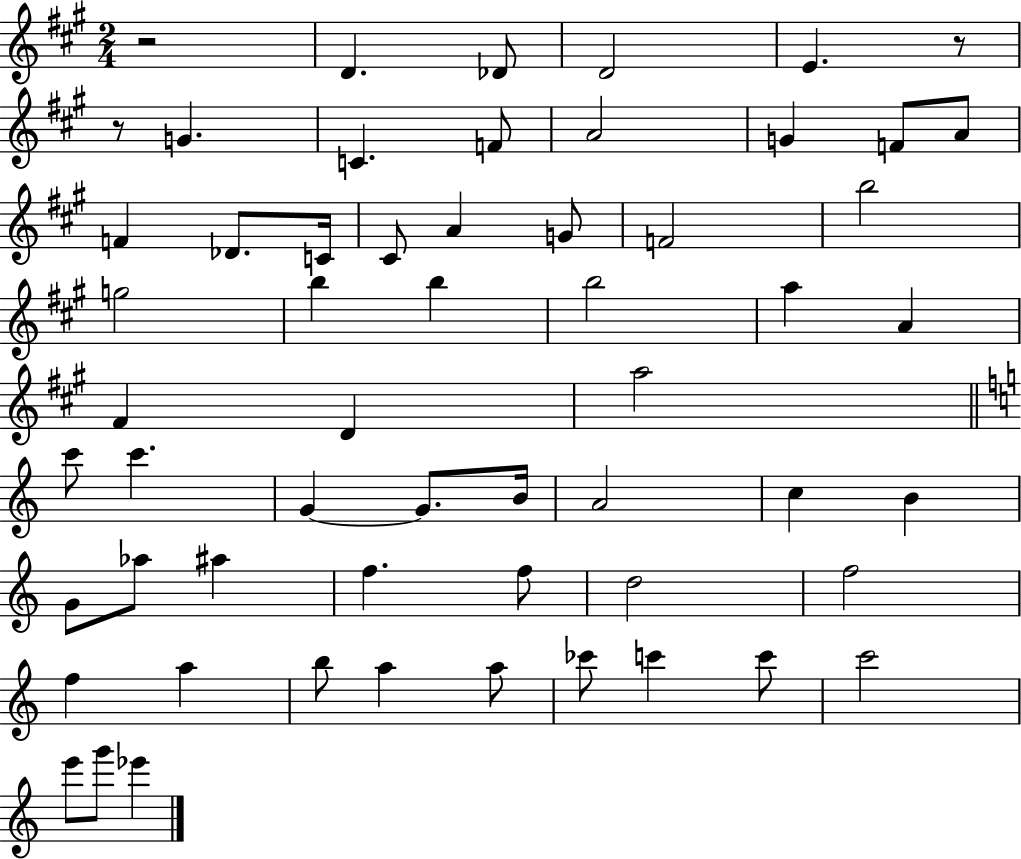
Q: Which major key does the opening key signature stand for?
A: A major